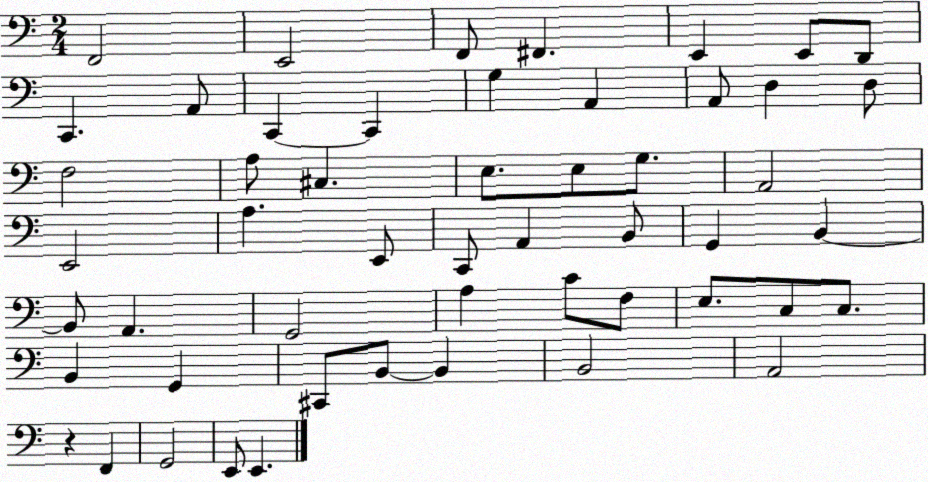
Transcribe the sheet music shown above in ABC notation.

X:1
T:
M:2/4
L:1/8
K:C clef=bass
F,,4 | E,,4 | F,, ^F,,3 | E,,2 E,, D,, |
C,,3 A,, | C,,2- C,,2 | G,2 A,,2 | A,, D,2 D, |
F,4 | A, ^C,3 | E,3/2 E, G,3/2 | A,,4 |
E,,4 | A,3 E,, | C,, A,,2 B,, | G,,2 B,,2- |
B,, A,,3 | G,,4 | A,2 C F, | E,3/2 C, C,3/2 |
B,,2 G,,2 | ^C,, B,,- B,,2 | B,,4 | A,,4 |
z2 F,,2 | G,,4 | E,, E,,3 |]